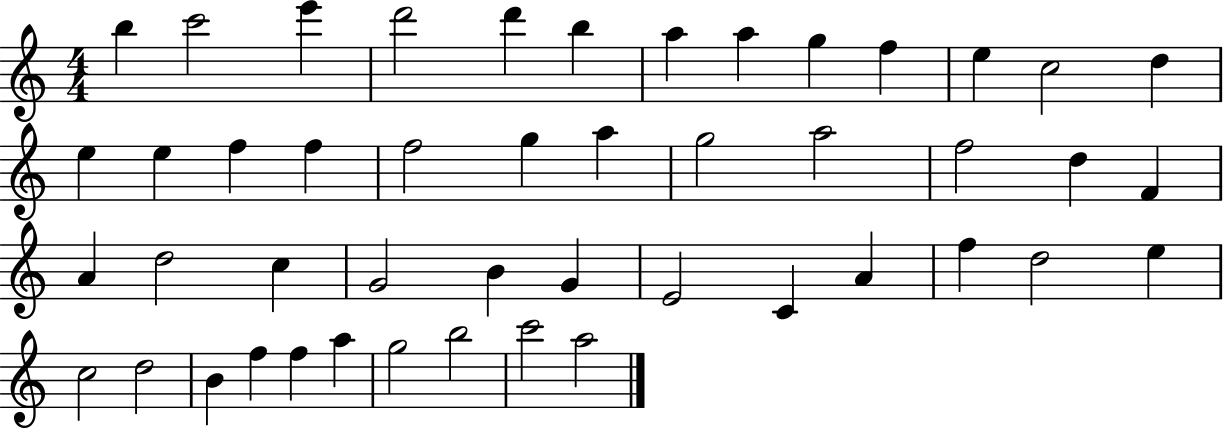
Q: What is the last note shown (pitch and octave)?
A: A5